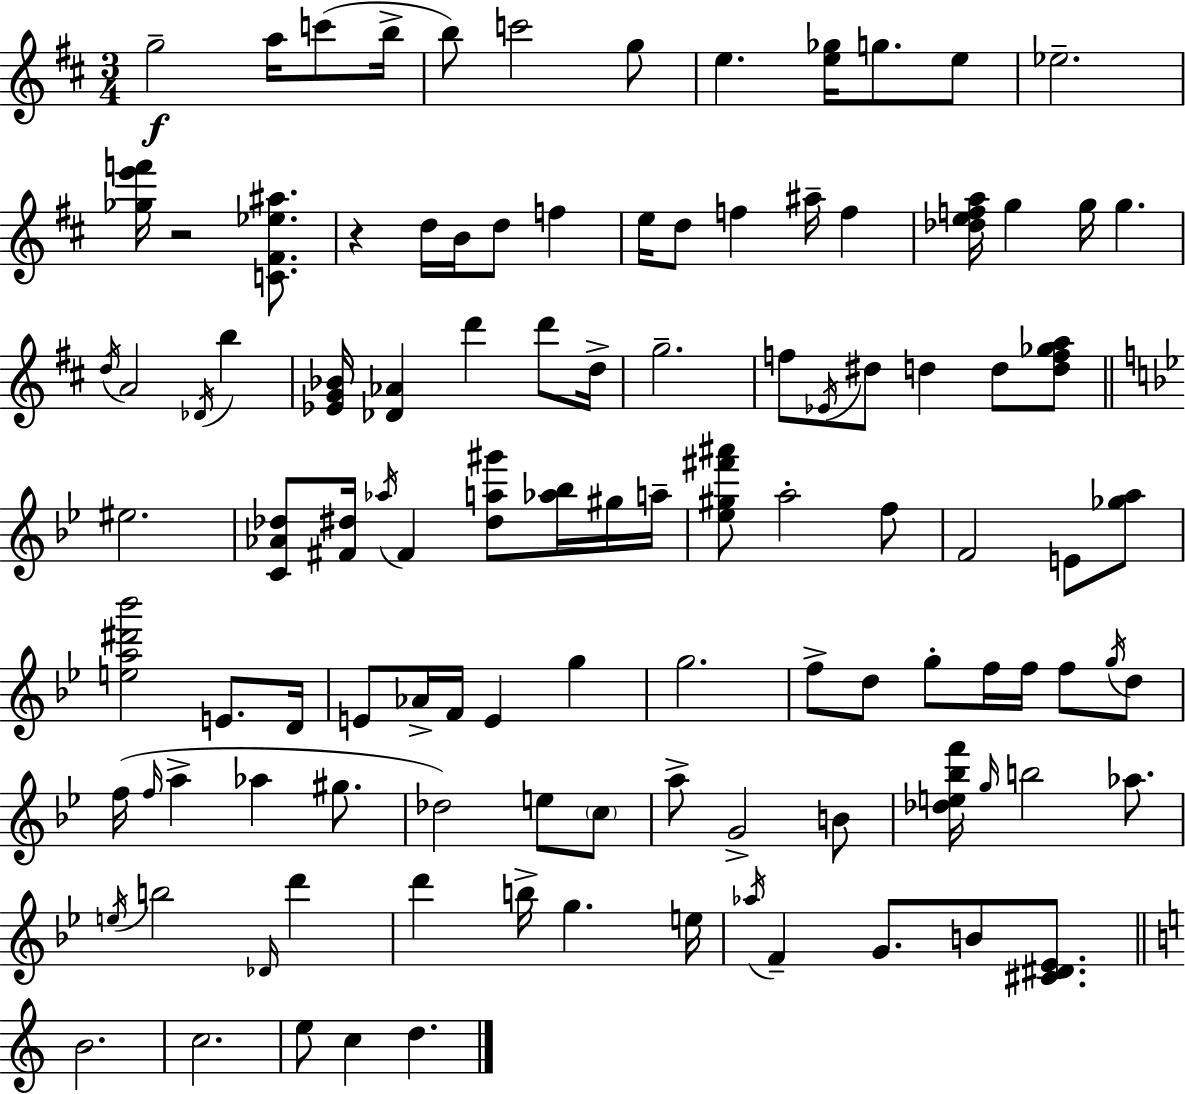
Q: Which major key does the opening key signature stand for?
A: D major